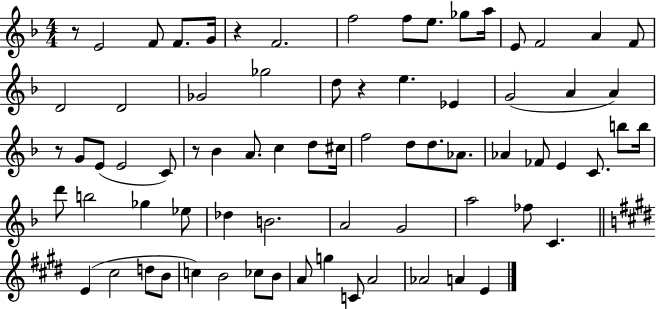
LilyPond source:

{
  \clef treble
  \numericTimeSignature
  \time 4/4
  \key f \major
  r8 e'2 f'8 f'8. g'16 | r4 f'2. | f''2 f''8 e''8. ges''8 a''16 | e'8 f'2 a'4 f'8 | \break d'2 d'2 | ges'2 ges''2 | d''8 r4 e''4. ees'4 | g'2( a'4 a'4) | \break r8 g'8 e'8( e'2 c'8) | r8 bes'4 a'8. c''4 d''8 cis''16 | f''2 d''8 d''8. aes'8. | aes'4 fes'8 e'4 c'8. b''8 b''16 | \break d'''8 b''2 ges''4 ees''8 | des''4 b'2. | a'2 g'2 | a''2 fes''8 c'4. | \break \bar "||" \break \key e \major e'4( cis''2 d''8 b'8 | c''4) b'2 ces''8 b'8 | a'8 g''4 c'8 a'2 | aes'2 a'4 e'4 | \break \bar "|."
}